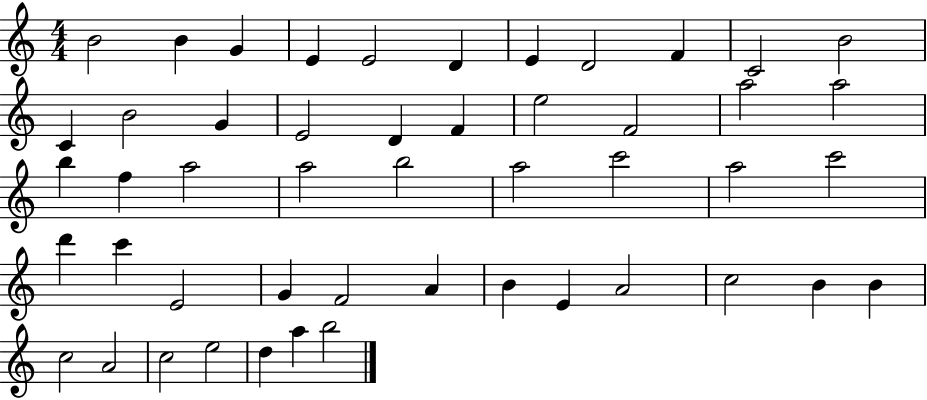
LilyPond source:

{
  \clef treble
  \numericTimeSignature
  \time 4/4
  \key c \major
  b'2 b'4 g'4 | e'4 e'2 d'4 | e'4 d'2 f'4 | c'2 b'2 | \break c'4 b'2 g'4 | e'2 d'4 f'4 | e''2 f'2 | a''2 a''2 | \break b''4 f''4 a''2 | a''2 b''2 | a''2 c'''2 | a''2 c'''2 | \break d'''4 c'''4 e'2 | g'4 f'2 a'4 | b'4 e'4 a'2 | c''2 b'4 b'4 | \break c''2 a'2 | c''2 e''2 | d''4 a''4 b''2 | \bar "|."
}